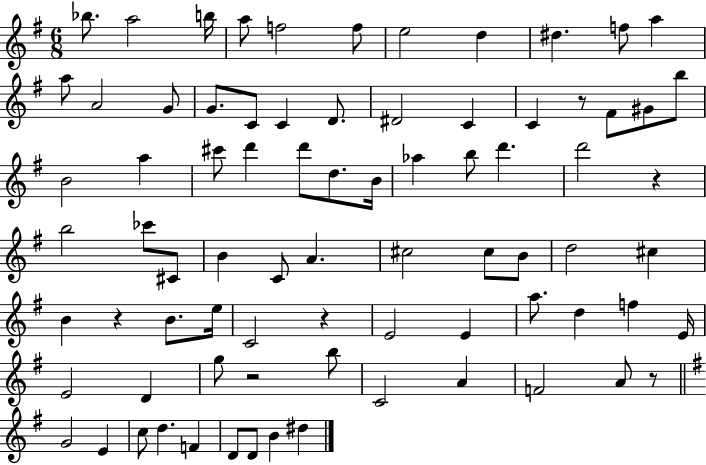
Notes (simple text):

Bb5/e. A5/h B5/s A5/e F5/h F5/e E5/h D5/q D#5/q. F5/e A5/q A5/e A4/h G4/e G4/e. C4/e C4/q D4/e. D#4/h C4/q C4/q R/e F#4/e G#4/e B5/e B4/h A5/q C#6/e D6/q D6/e D5/e. B4/s Ab5/q B5/e D6/q. D6/h R/q B5/h Cb6/e C#4/e B4/q C4/e A4/q. C#5/h C#5/e B4/e D5/h C#5/q B4/q R/q B4/e. E5/s C4/h R/q E4/h E4/q A5/e. D5/q F5/q E4/s E4/h D4/q G5/e R/h B5/e C4/h A4/q F4/h A4/e R/e G4/h E4/q C5/e D5/q. F4/q D4/e D4/e B4/q D#5/q